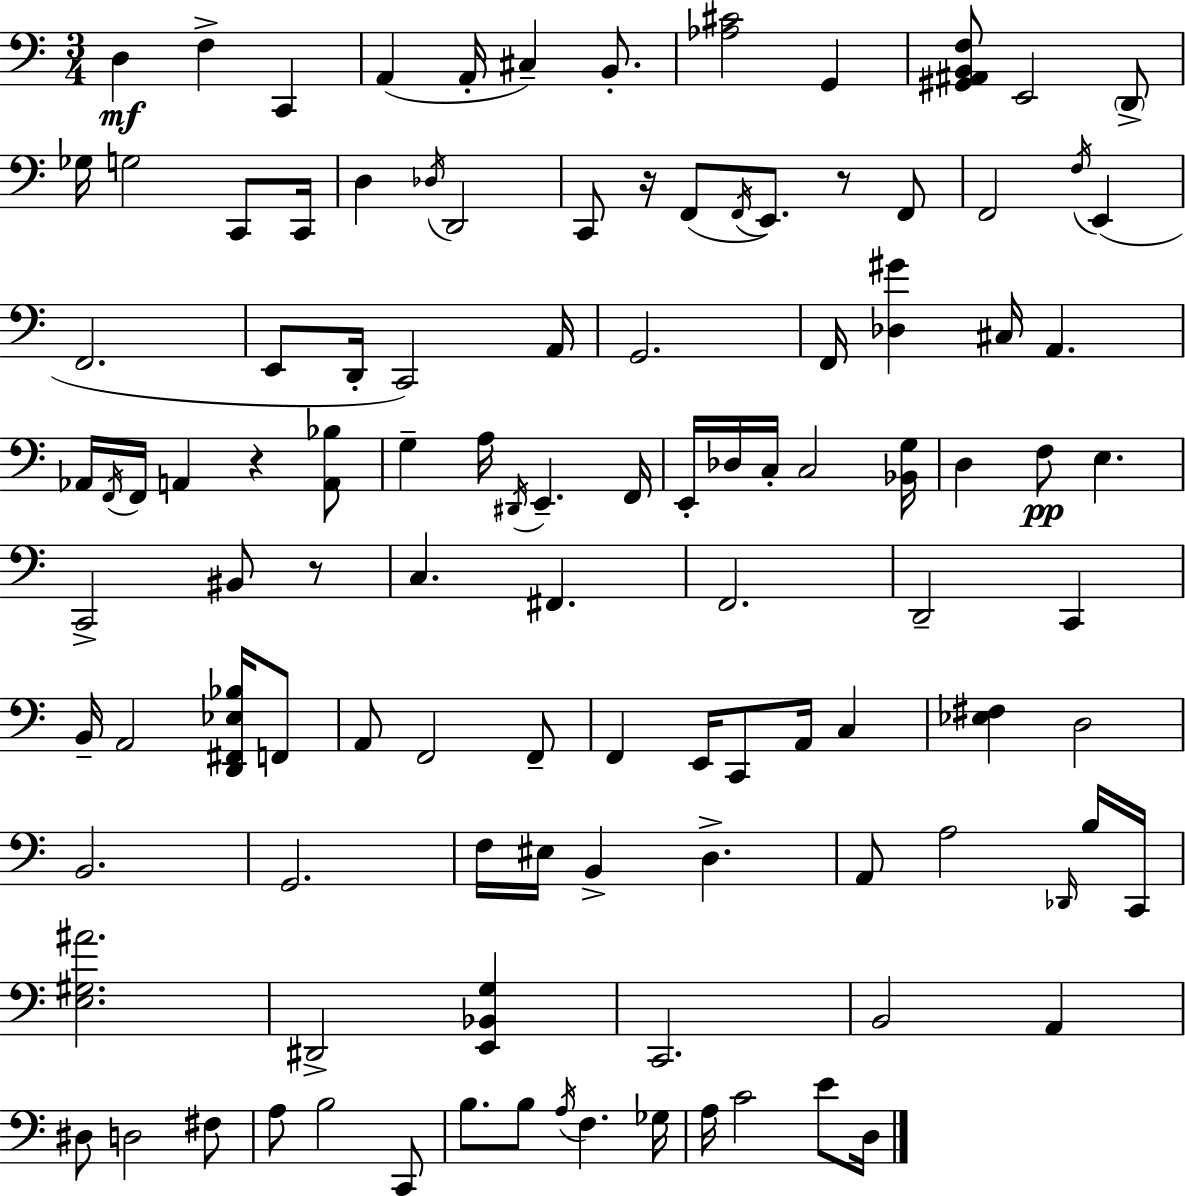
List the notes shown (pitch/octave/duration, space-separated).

D3/q F3/q C2/q A2/q A2/s C#3/q B2/e. [Ab3,C#4]/h G2/q [G#2,A#2,B2,F3]/e E2/h D2/e Gb3/s G3/h C2/e C2/s D3/q {Db3/s} D2/h C2/e R/s F2/e {F2/s} E2/e. R/e F2/e F2/h {F3/s} E2/q F2/h. E2/e D2/s C2/h A2/s G2/h. F2/s [Db3,G#4]/q C#3/s A2/q. Ab2/s {F2/s} F2/s A2/q R/q [A2,Bb3]/e G3/q A3/s {D#2/s} E2/q. F2/s E2/s Db3/s C3/s C3/h [Bb2,G3]/s D3/q F3/e E3/q. C2/h B#2/e R/e C3/q. F#2/q. F2/h. D2/h C2/q B2/s A2/h [D2,F#2,Eb3,Bb3]/s F2/e A2/e F2/h F2/e F2/q E2/s C2/e A2/s C3/q [Eb3,F#3]/q D3/h B2/h. G2/h. F3/s E#3/s B2/q D3/q. A2/e A3/h {Db2/s} B3/s C2/s [E3,G#3,A#4]/h. D#2/h [E2,Bb2,G3]/q C2/h. B2/h A2/q D#3/e D3/h F#3/e A3/e B3/h C2/e B3/e. B3/e {A3/s} F3/q. Gb3/s A3/s C4/h E4/e D3/s